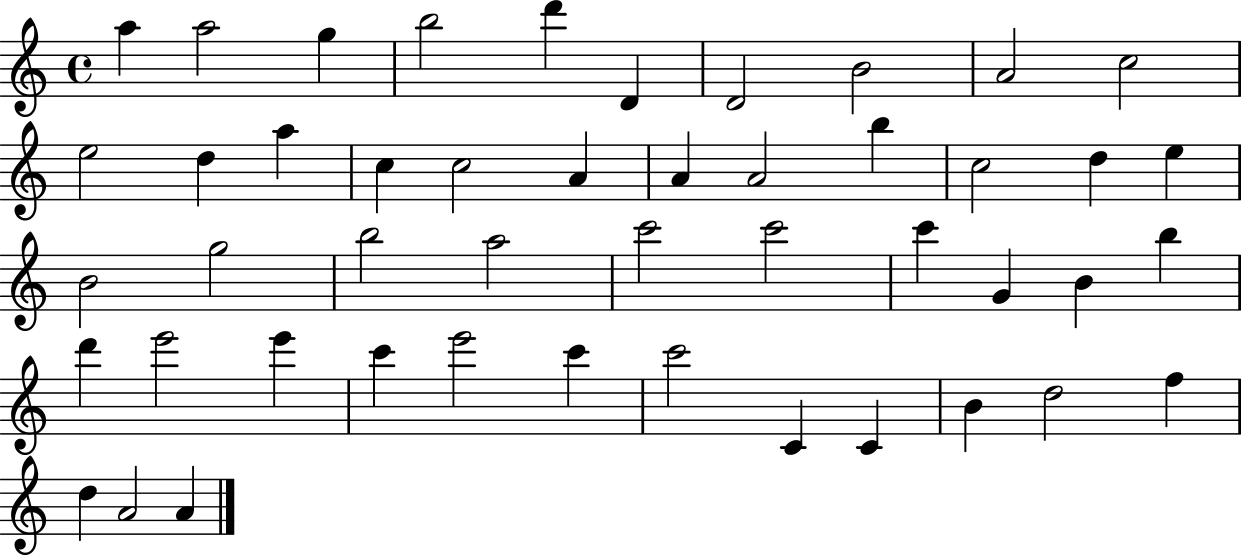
X:1
T:
M:C
L:1/8
K:C
a2 a4 g2 | b4 d'2 D2 | D4 B4 | A4 c4 |
e4 d2 a2 | c2 c4 A2 | A2 A4 b2 | c4 d2 e2 |
B4 g4 | b4 a4 | c'4 c'4 | c'2 G2 B2 b2 |
d'2 e'4 e'2 | c'2 e'4 c'2 | c'4 C2 C2 | B2 d4 f2 |
d2 A4 A2 |]